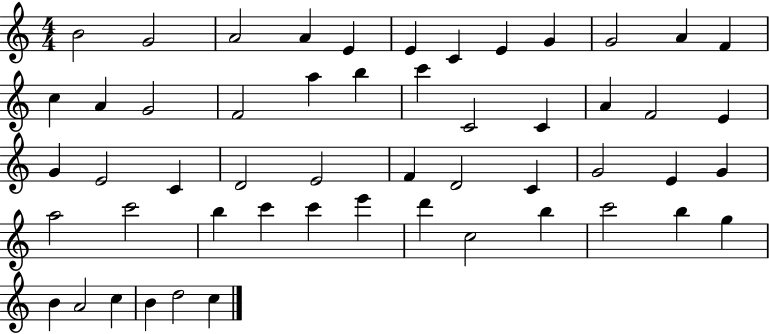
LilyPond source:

{
  \clef treble
  \numericTimeSignature
  \time 4/4
  \key c \major
  b'2 g'2 | a'2 a'4 e'4 | e'4 c'4 e'4 g'4 | g'2 a'4 f'4 | \break c''4 a'4 g'2 | f'2 a''4 b''4 | c'''4 c'2 c'4 | a'4 f'2 e'4 | \break g'4 e'2 c'4 | d'2 e'2 | f'4 d'2 c'4 | g'2 e'4 g'4 | \break a''2 c'''2 | b''4 c'''4 c'''4 e'''4 | d'''4 c''2 b''4 | c'''2 b''4 g''4 | \break b'4 a'2 c''4 | b'4 d''2 c''4 | \bar "|."
}